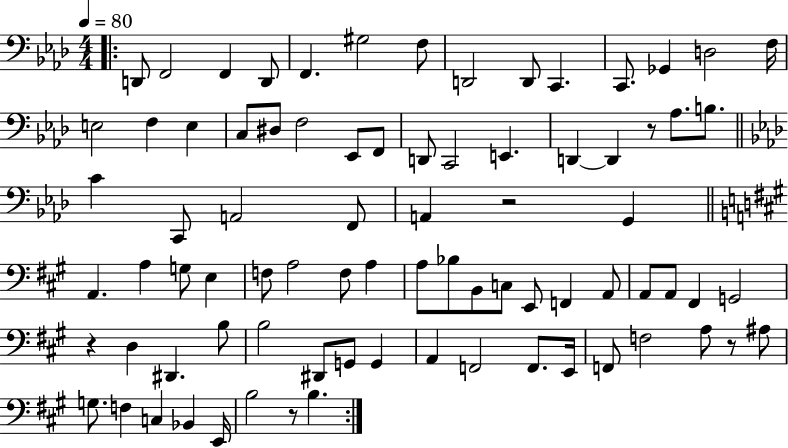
D2/e F2/h F2/q D2/e F2/q. G#3/h F3/e D2/h D2/e C2/q. C2/e. Gb2/q D3/h F3/s E3/h F3/q E3/q C3/e D#3/e F3/h Eb2/e F2/e D2/e C2/h E2/q. D2/q D2/q R/e Ab3/e. B3/e. C4/q C2/e A2/h F2/e A2/q R/h G2/q A2/q. A3/q G3/e E3/q F3/e A3/h F3/e A3/q A3/e Bb3/e B2/e C3/e E2/e F2/q A2/e A2/e A2/e F#2/q G2/h R/q D3/q D#2/q. B3/e B3/h D#2/e G2/e G2/q A2/q F2/h F2/e. E2/s F2/e F3/h A3/e R/e A#3/e G3/e. F3/q C3/q Bb2/q E2/s B3/h R/e B3/q.